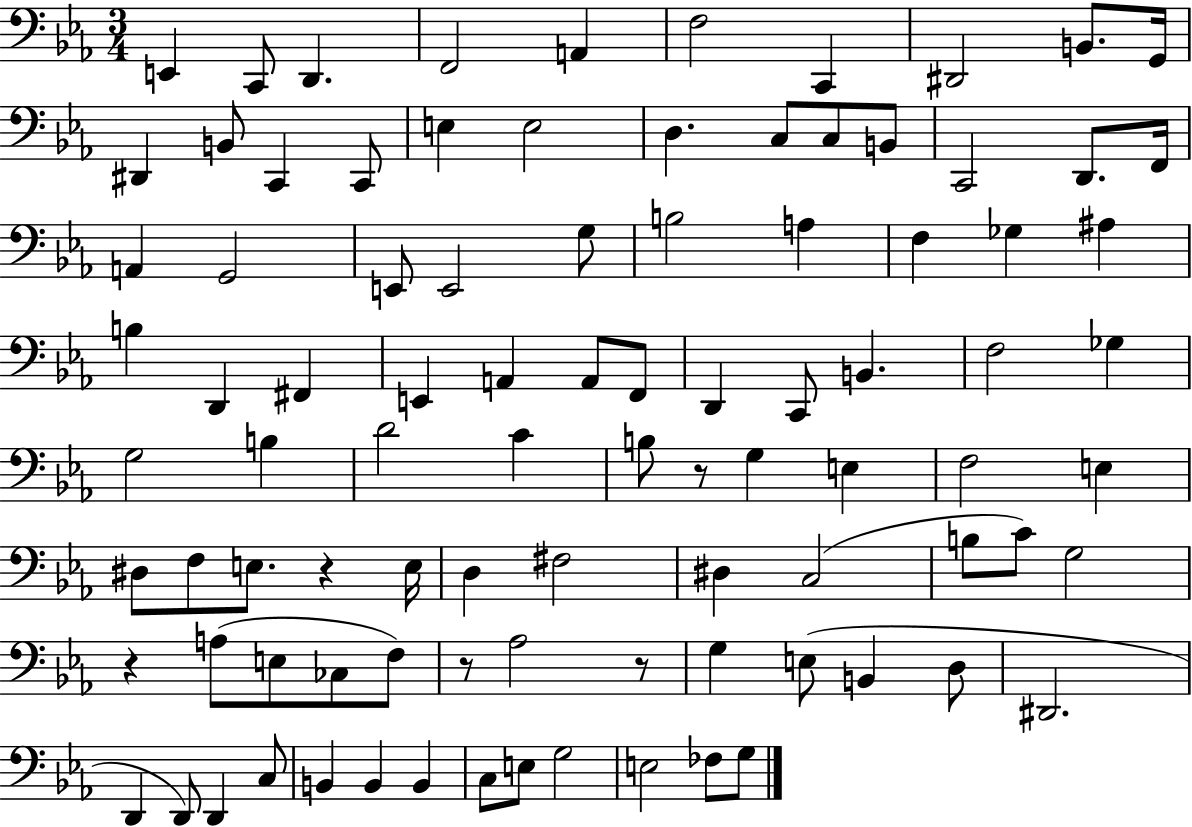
E2/q C2/e D2/q. F2/h A2/q F3/h C2/q D#2/h B2/e. G2/s D#2/q B2/e C2/q C2/e E3/q E3/h D3/q. C3/e C3/e B2/e C2/h D2/e. F2/s A2/q G2/h E2/e E2/h G3/e B3/h A3/q F3/q Gb3/q A#3/q B3/q D2/q F#2/q E2/q A2/q A2/e F2/e D2/q C2/e B2/q. F3/h Gb3/q G3/h B3/q D4/h C4/q B3/e R/e G3/q E3/q F3/h E3/q D#3/e F3/e E3/e. R/q E3/s D3/q F#3/h D#3/q C3/h B3/e C4/e G3/h R/q A3/e E3/e Cb3/e F3/e R/e Ab3/h R/e G3/q E3/e B2/q D3/e D#2/h. D2/q D2/e D2/q C3/e B2/q B2/q B2/q C3/e E3/e G3/h E3/h Fb3/e G3/e